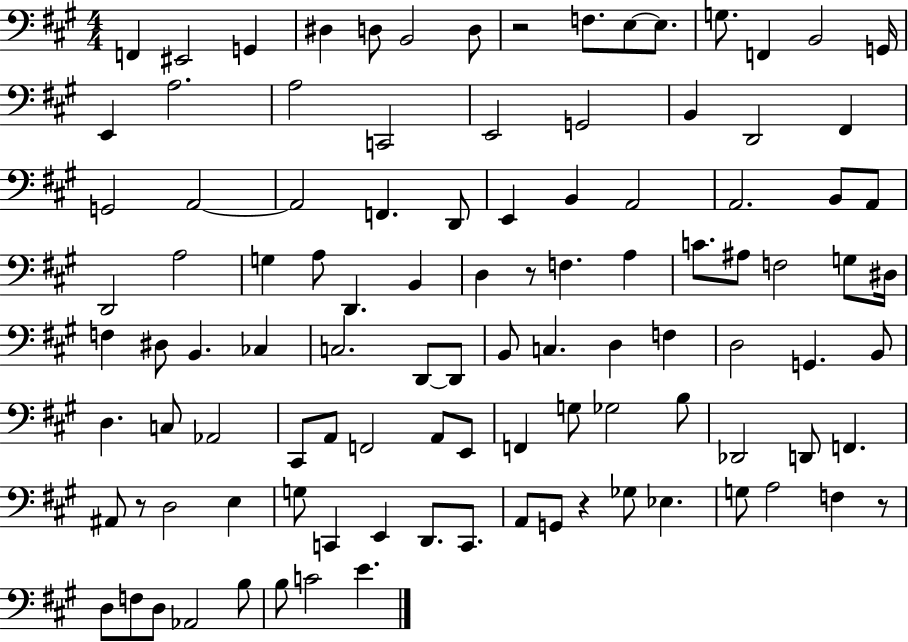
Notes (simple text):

F2/q E#2/h G2/q D#3/q D3/e B2/h D3/e R/h F3/e. E3/e E3/e. G3/e. F2/q B2/h G2/s E2/q A3/h. A3/h C2/h E2/h G2/h B2/q D2/h F#2/q G2/h A2/h A2/h F2/q. D2/e E2/q B2/q A2/h A2/h. B2/e A2/e D2/h A3/h G3/q A3/e D2/q. B2/q D3/q R/e F3/q. A3/q C4/e. A#3/e F3/h G3/e D#3/s F3/q D#3/e B2/q. Cb3/q C3/h. D2/e D2/e B2/e C3/q. D3/q F3/q D3/h G2/q. B2/e D3/q. C3/e Ab2/h C#2/e A2/e F2/h A2/e E2/e F2/q G3/e Gb3/h B3/e Db2/h D2/e F2/q. A#2/e R/e D3/h E3/q G3/e C2/q E2/q D2/e. C2/e. A2/e G2/e R/q Gb3/e Eb3/q. G3/e A3/h F3/q R/e D3/e F3/e D3/e Ab2/h B3/e B3/e C4/h E4/q.